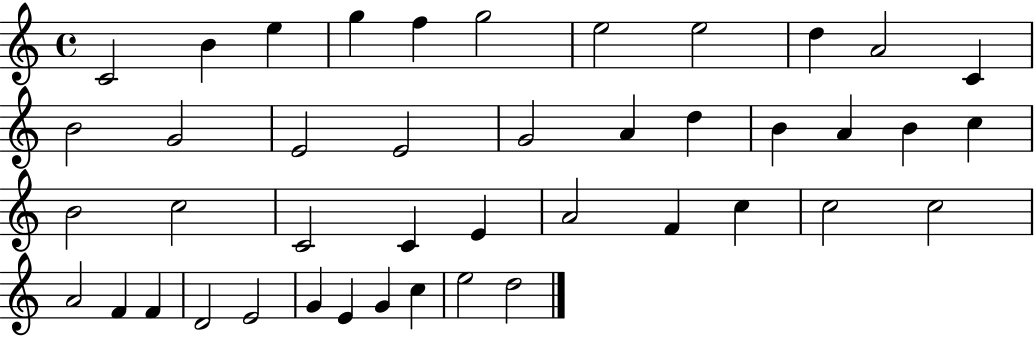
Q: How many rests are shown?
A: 0